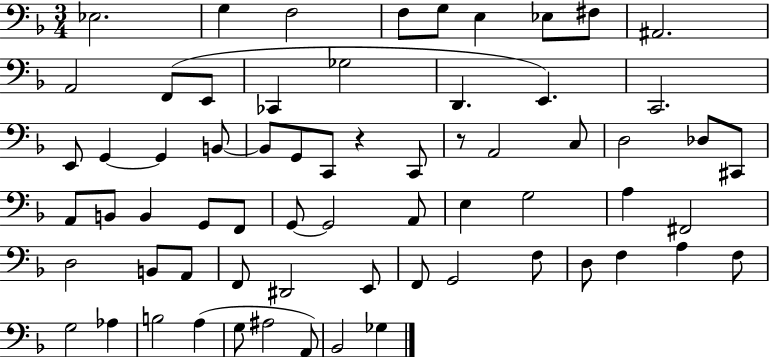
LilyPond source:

{
  \clef bass
  \numericTimeSignature
  \time 3/4
  \key f \major
  ees2. | g4 f2 | f8 g8 e4 ees8 fis8 | ais,2. | \break a,2 f,8( e,8 | ces,4 ges2 | d,4. e,4.) | c,2. | \break e,8 g,4~ g,4 b,8~ | b,8 g,8 c,8 r4 c,8 | r8 a,2 c8 | d2 des8 cis,8 | \break a,8 b,8 b,4 g,8 f,8 | g,8~ g,2 a,8 | e4 g2 | a4 fis,2 | \break d2 b,8 a,8 | f,8 dis,2 e,8 | f,8 g,2 f8 | d8 f4 a4 f8 | \break g2 aes4 | b2 a4( | g8 ais2 a,8) | bes,2 ges4 | \break \bar "|."
}